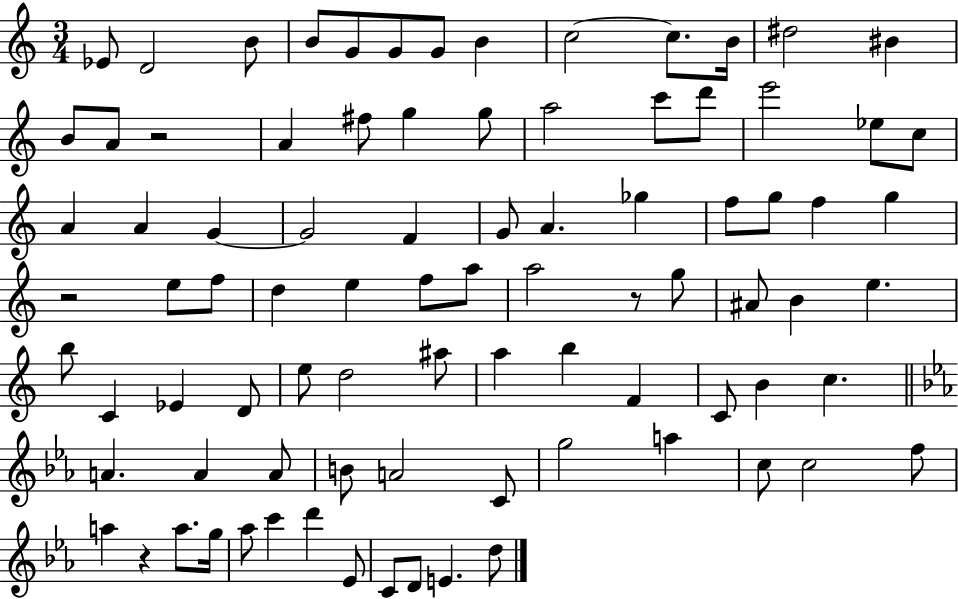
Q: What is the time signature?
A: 3/4